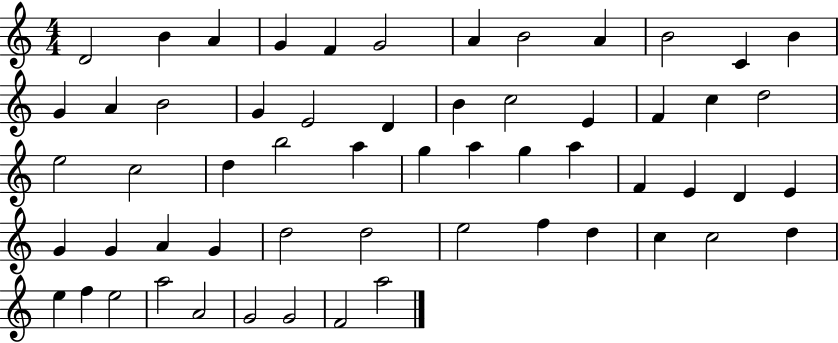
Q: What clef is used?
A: treble